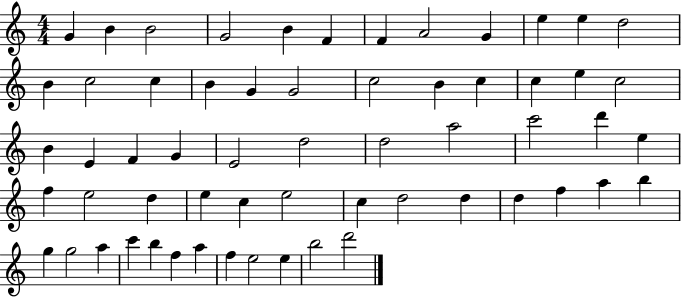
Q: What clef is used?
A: treble